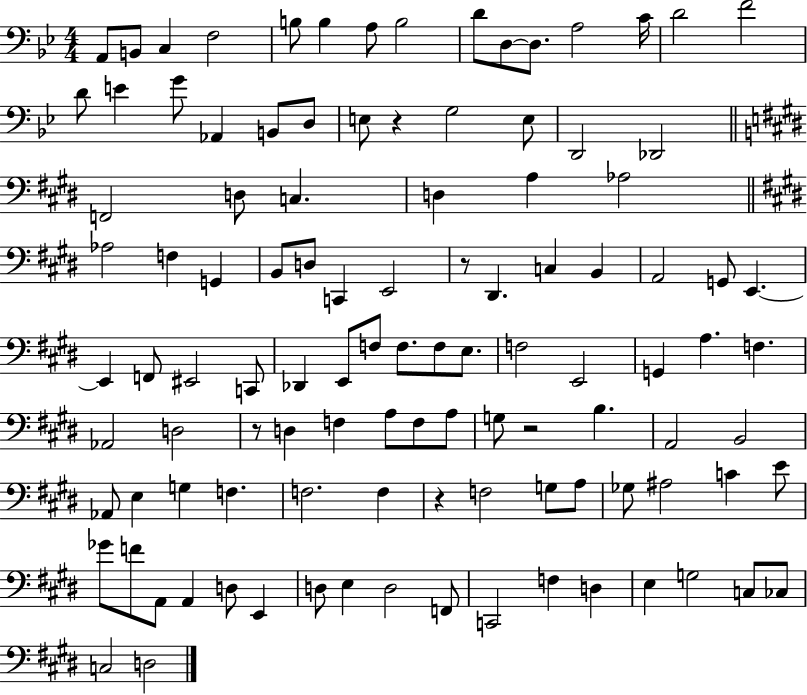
{
  \clef bass
  \numericTimeSignature
  \time 4/4
  \key bes \major
  a,8 b,8 c4 f2 | b8 b4 a8 b2 | d'8 d8~ d8. a2 c'16 | d'2 f'2 | \break d'8 e'4 g'8 aes,4 b,8 d8 | e8 r4 g2 e8 | d,2 des,2 | \bar "||" \break \key e \major f,2 d8 c4. | d4 a4 aes2 | \bar "||" \break \key e \major aes2 f4 g,4 | b,8 d8 c,4 e,2 | r8 dis,4. c4 b,4 | a,2 g,8 e,4.~ | \break e,4 f,8 eis,2 c,8 | des,4 e,8 f8 f8. f8 e8. | f2 e,2 | g,4 a4. f4. | \break aes,2 d2 | r8 d4 f4 a8 f8 a8 | g8 r2 b4. | a,2 b,2 | \break aes,8 e4 g4 f4. | f2. f4 | r4 f2 g8 a8 | ges8 ais2 c'4 e'8 | \break ges'8 f'8 a,8 a,4 d8 e,4 | d8 e4 d2 f,8 | c,2 f4 d4 | e4 g2 c8 ces8 | \break c2 d2 | \bar "|."
}